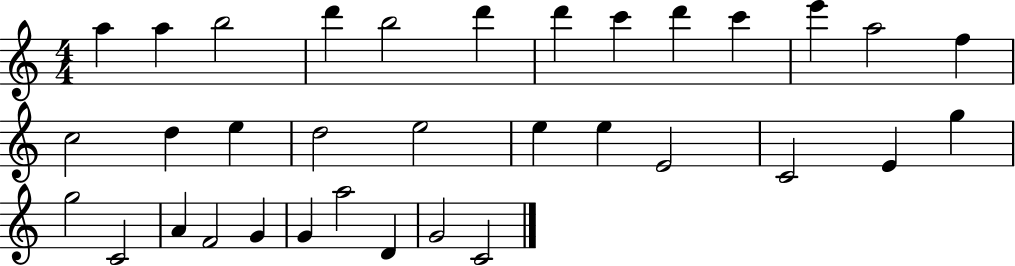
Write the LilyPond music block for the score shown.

{
  \clef treble
  \numericTimeSignature
  \time 4/4
  \key c \major
  a''4 a''4 b''2 | d'''4 b''2 d'''4 | d'''4 c'''4 d'''4 c'''4 | e'''4 a''2 f''4 | \break c''2 d''4 e''4 | d''2 e''2 | e''4 e''4 e'2 | c'2 e'4 g''4 | \break g''2 c'2 | a'4 f'2 g'4 | g'4 a''2 d'4 | g'2 c'2 | \break \bar "|."
}